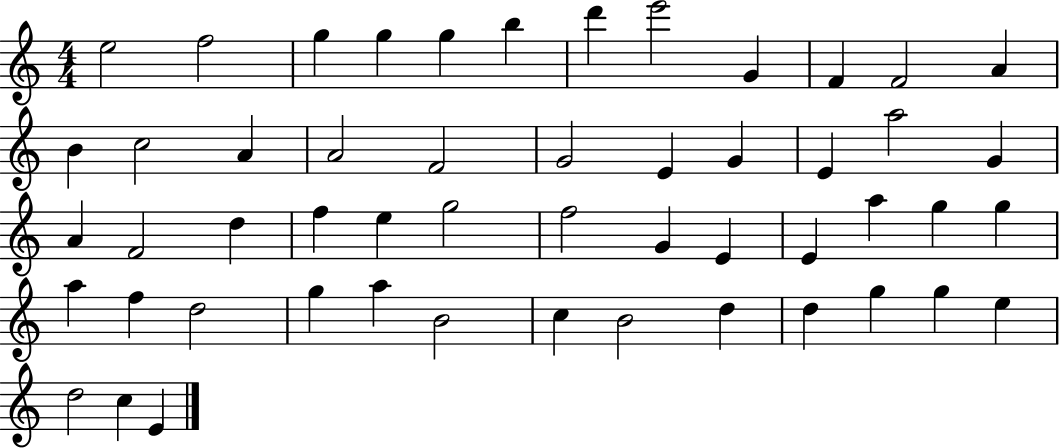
E5/h F5/h G5/q G5/q G5/q B5/q D6/q E6/h G4/q F4/q F4/h A4/q B4/q C5/h A4/q A4/h F4/h G4/h E4/q G4/q E4/q A5/h G4/q A4/q F4/h D5/q F5/q E5/q G5/h F5/h G4/q E4/q E4/q A5/q G5/q G5/q A5/q F5/q D5/h G5/q A5/q B4/h C5/q B4/h D5/q D5/q G5/q G5/q E5/q D5/h C5/q E4/q